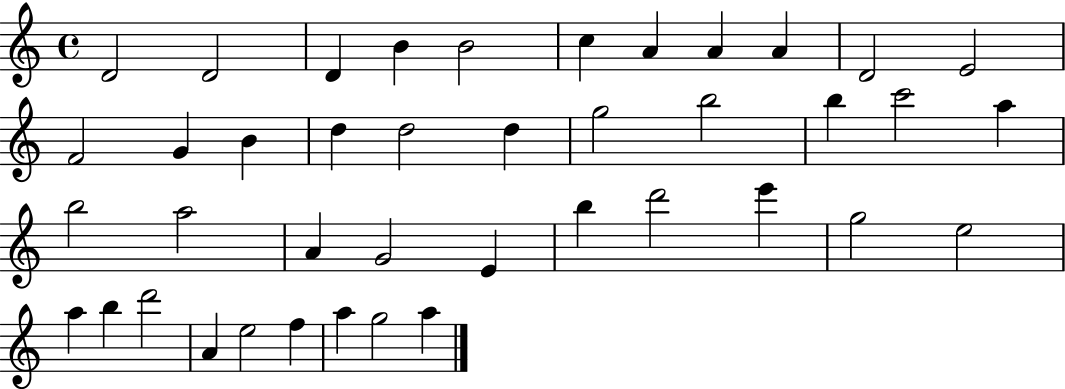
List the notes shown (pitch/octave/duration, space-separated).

D4/h D4/h D4/q B4/q B4/h C5/q A4/q A4/q A4/q D4/h E4/h F4/h G4/q B4/q D5/q D5/h D5/q G5/h B5/h B5/q C6/h A5/q B5/h A5/h A4/q G4/h E4/q B5/q D6/h E6/q G5/h E5/h A5/q B5/q D6/h A4/q E5/h F5/q A5/q G5/h A5/q